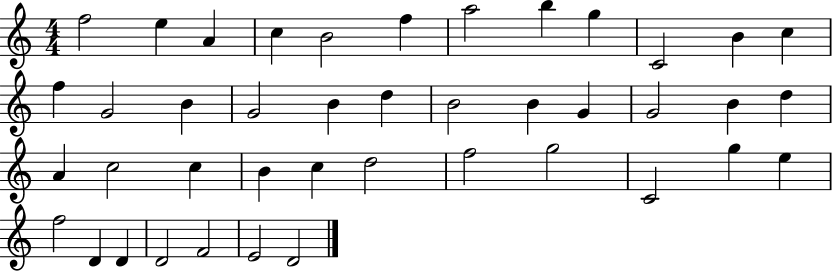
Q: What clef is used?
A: treble